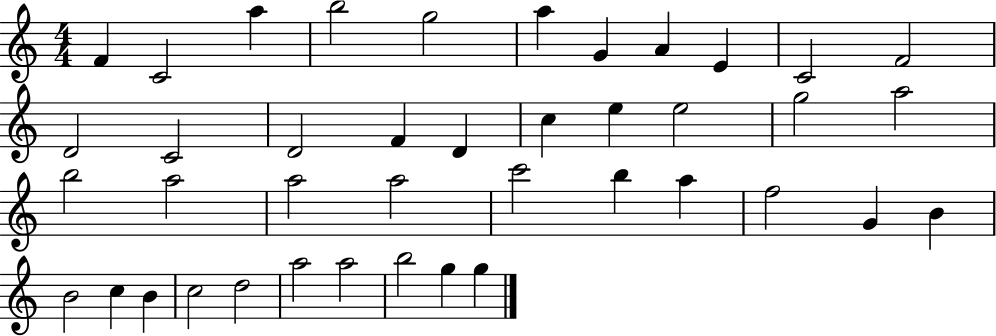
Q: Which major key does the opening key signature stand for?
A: C major